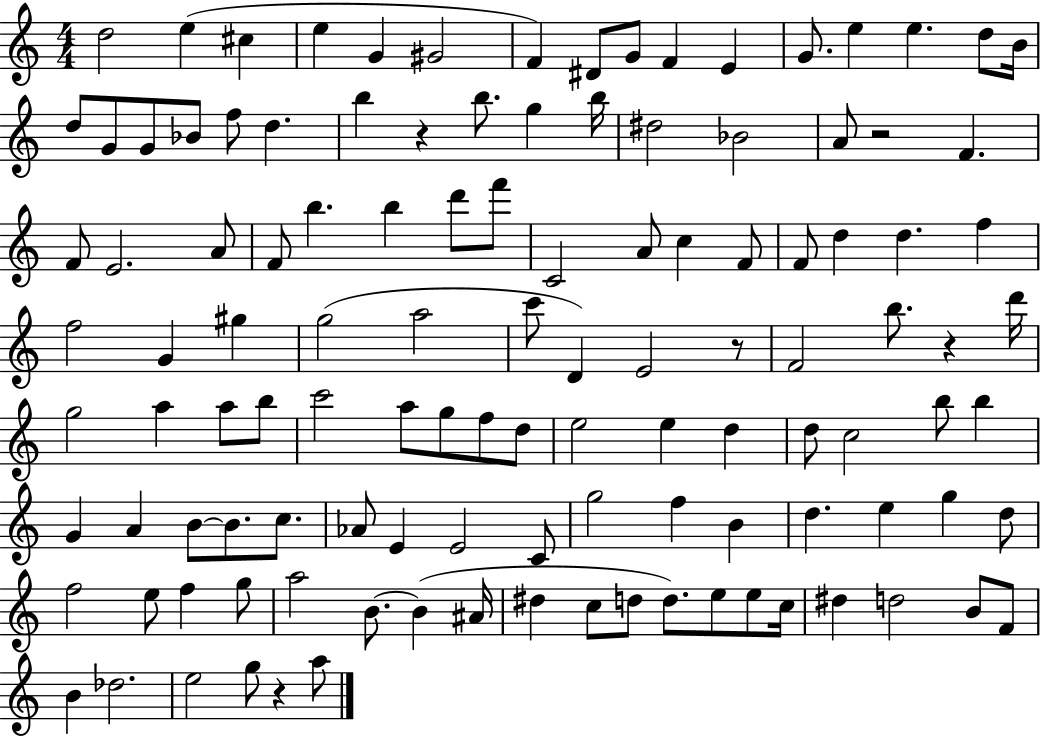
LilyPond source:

{
  \clef treble
  \numericTimeSignature
  \time 4/4
  \key c \major
  d''2 e''4( cis''4 | e''4 g'4 gis'2 | f'4) dis'8 g'8 f'4 e'4 | g'8. e''4 e''4. d''8 b'16 | \break d''8 g'8 g'8 bes'8 f''8 d''4. | b''4 r4 b''8. g''4 b''16 | dis''2 bes'2 | a'8 r2 f'4. | \break f'8 e'2. a'8 | f'8 b''4. b''4 d'''8 f'''8 | c'2 a'8 c''4 f'8 | f'8 d''4 d''4. f''4 | \break f''2 g'4 gis''4 | g''2( a''2 | c'''8 d'4) e'2 r8 | f'2 b''8. r4 d'''16 | \break g''2 a''4 a''8 b''8 | c'''2 a''8 g''8 f''8 d''8 | e''2 e''4 d''4 | d''8 c''2 b''8 b''4 | \break g'4 a'4 b'8~ b'8. c''8. | aes'8 e'4 e'2 c'8 | g''2 f''4 b'4 | d''4. e''4 g''4 d''8 | \break f''2 e''8 f''4 g''8 | a''2 b'8.~ b'4( ais'16 | dis''4 c''8 d''8 d''8.) e''8 e''8 c''16 | dis''4 d''2 b'8 f'8 | \break b'4 des''2. | e''2 g''8 r4 a''8 | \bar "|."
}